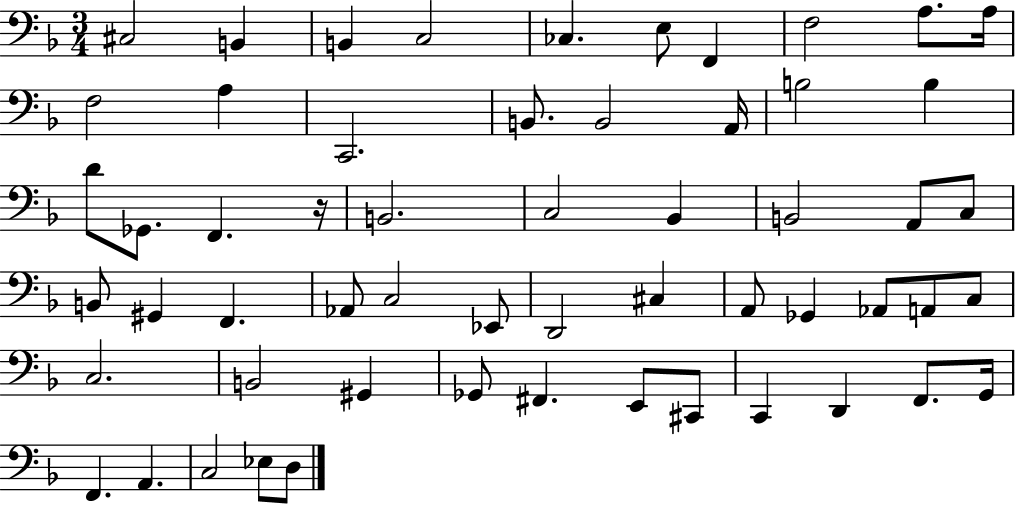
C#3/h B2/q B2/q C3/h Cb3/q. E3/e F2/q F3/h A3/e. A3/s F3/h A3/q C2/h. B2/e. B2/h A2/s B3/h B3/q D4/e Gb2/e. F2/q. R/s B2/h. C3/h Bb2/q B2/h A2/e C3/e B2/e G#2/q F2/q. Ab2/e C3/h Eb2/e D2/h C#3/q A2/e Gb2/q Ab2/e A2/e C3/e C3/h. B2/h G#2/q Gb2/e F#2/q. E2/e C#2/e C2/q D2/q F2/e. G2/s F2/q. A2/q. C3/h Eb3/e D3/e